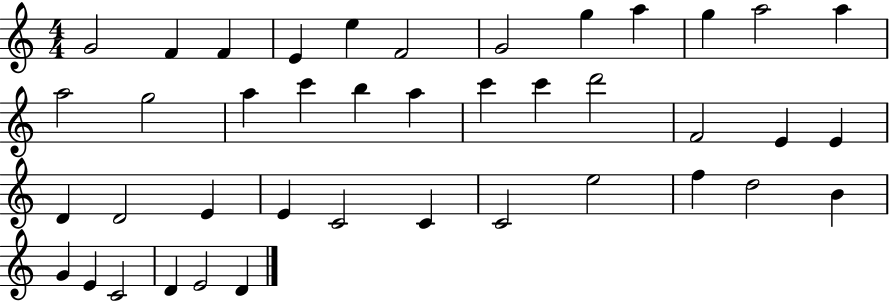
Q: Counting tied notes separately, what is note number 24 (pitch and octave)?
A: E4